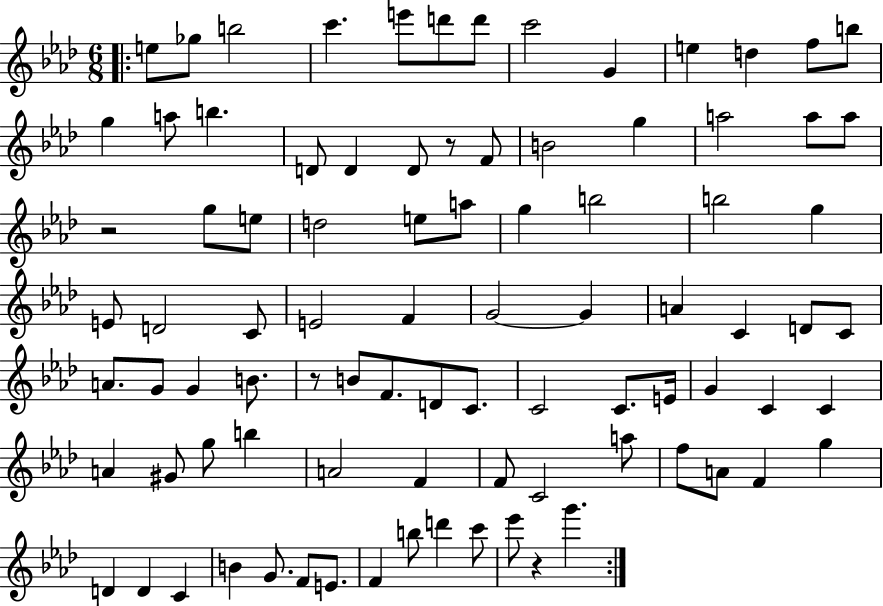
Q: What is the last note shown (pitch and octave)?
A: G6